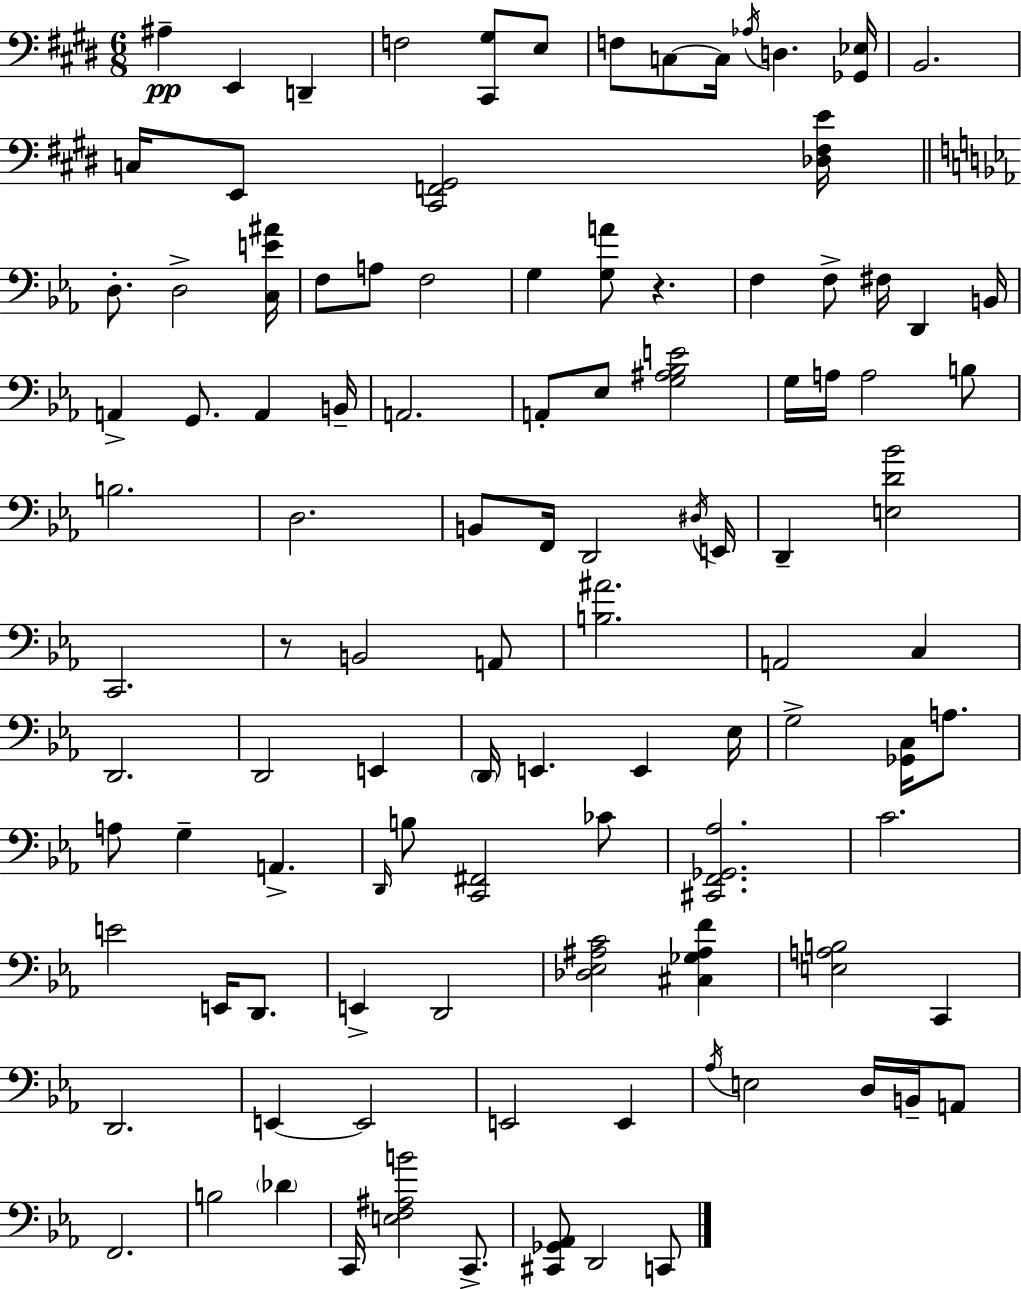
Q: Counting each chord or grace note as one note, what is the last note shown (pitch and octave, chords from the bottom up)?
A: C2